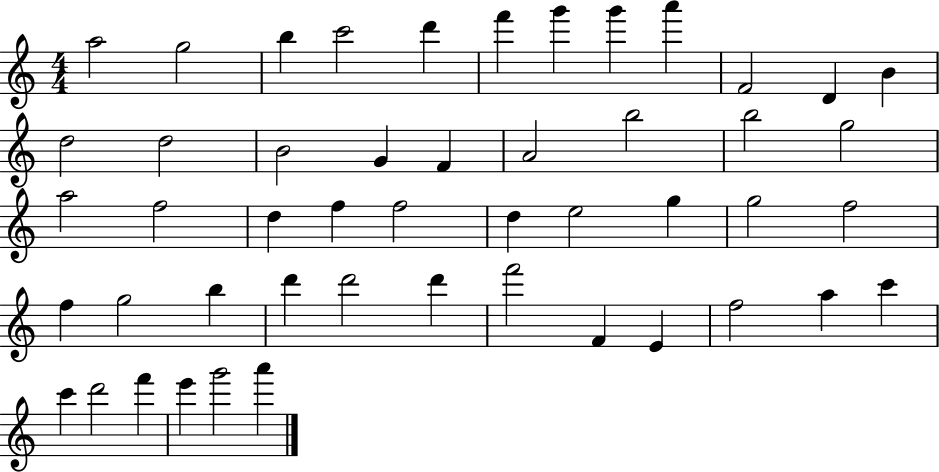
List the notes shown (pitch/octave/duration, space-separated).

A5/h G5/h B5/q C6/h D6/q F6/q G6/q G6/q A6/q F4/h D4/q B4/q D5/h D5/h B4/h G4/q F4/q A4/h B5/h B5/h G5/h A5/h F5/h D5/q F5/q F5/h D5/q E5/h G5/q G5/h F5/h F5/q G5/h B5/q D6/q D6/h D6/q F6/h F4/q E4/q F5/h A5/q C6/q C6/q D6/h F6/q E6/q G6/h A6/q